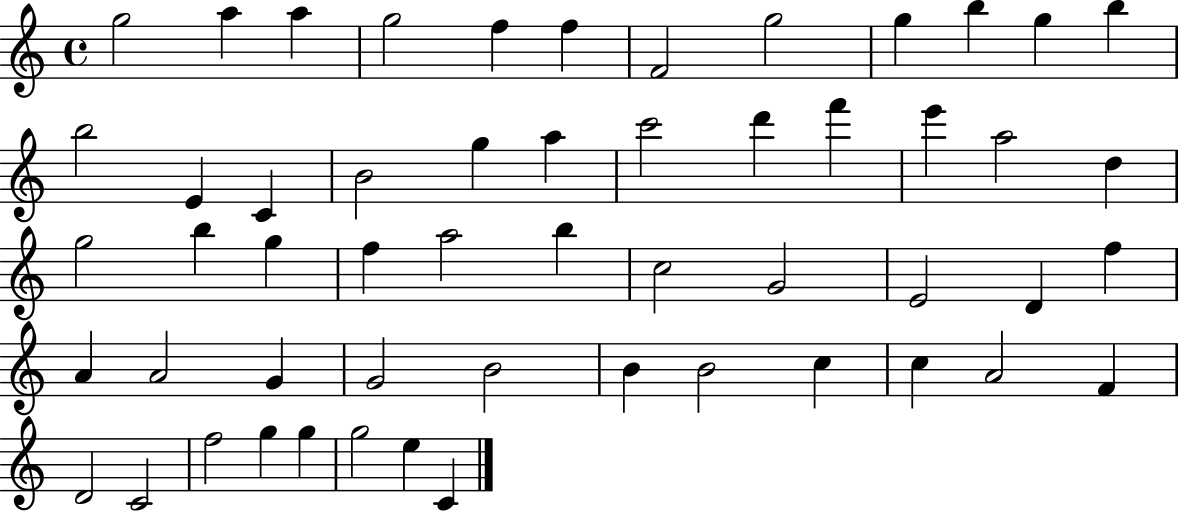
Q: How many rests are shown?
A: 0